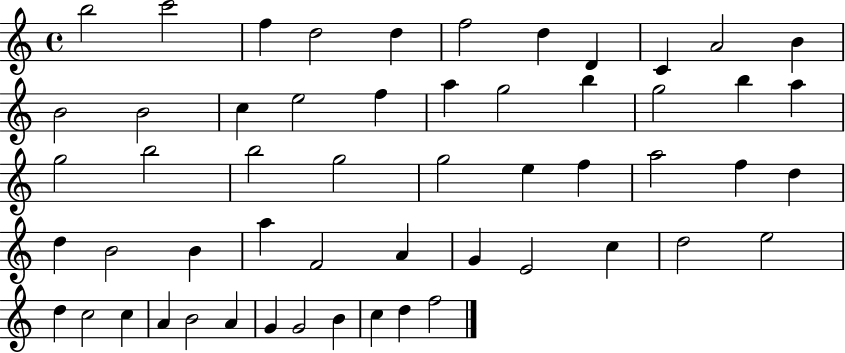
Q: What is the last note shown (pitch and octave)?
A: F5